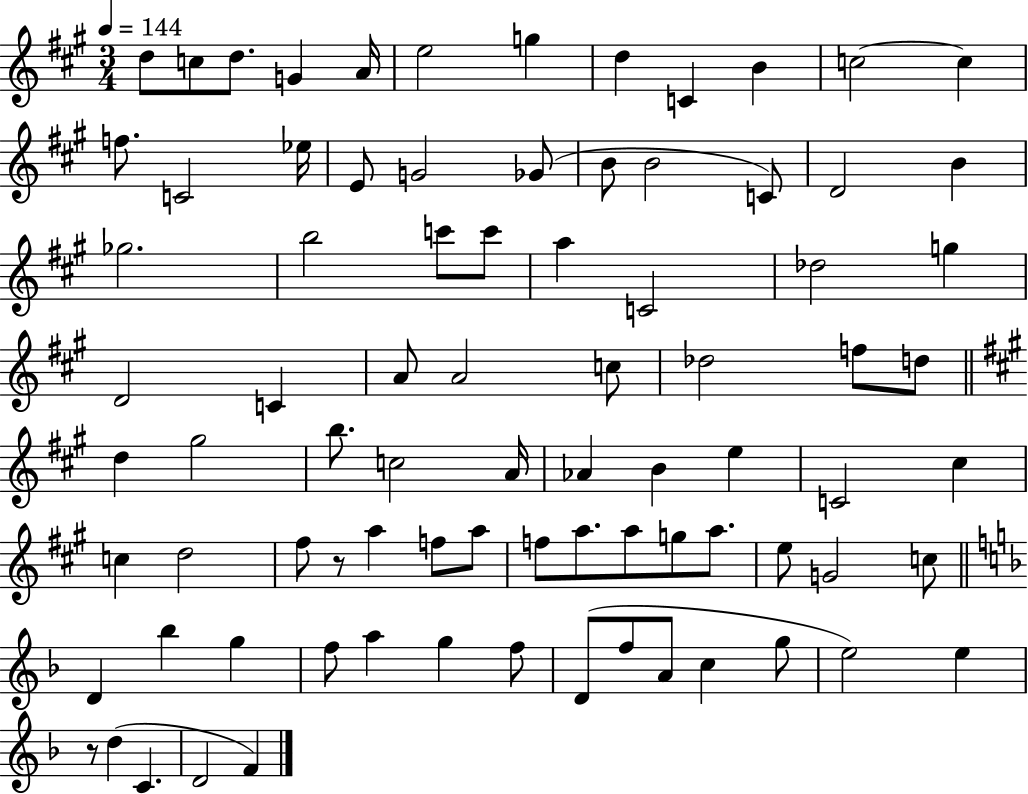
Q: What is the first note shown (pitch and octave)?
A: D5